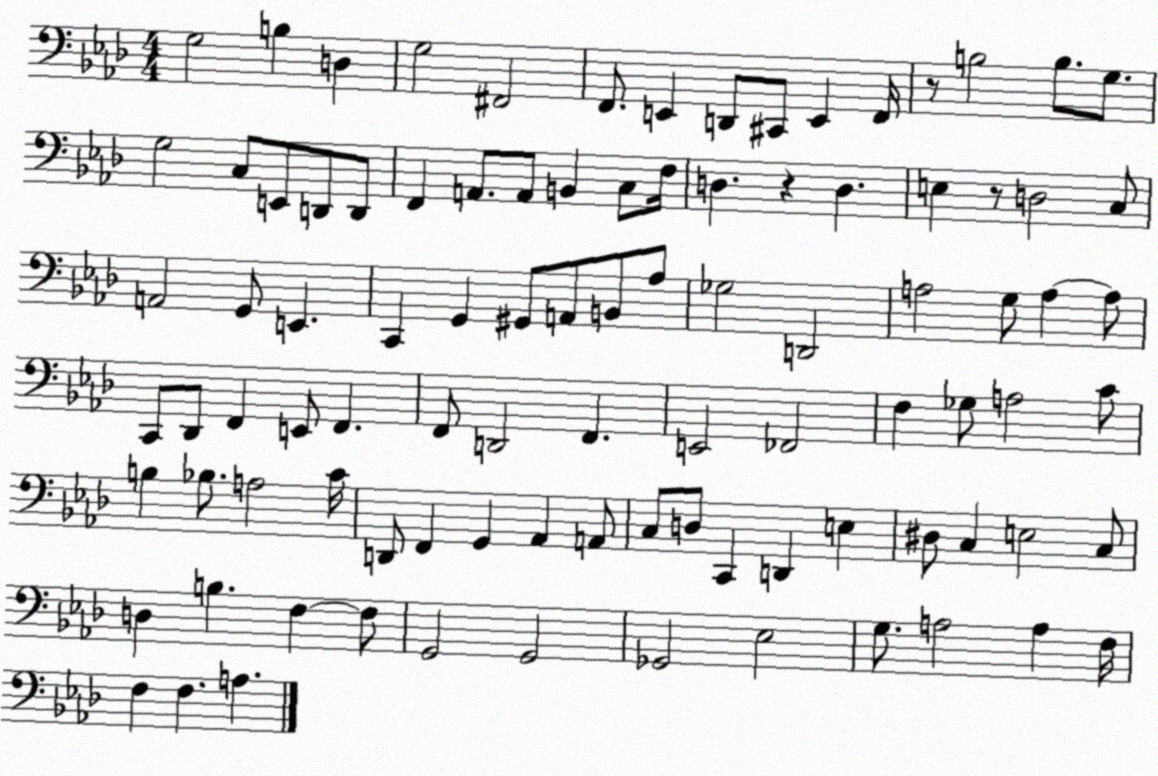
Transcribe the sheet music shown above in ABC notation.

X:1
T:
M:4/4
L:1/8
K:Ab clef=bass
G,4 =B,2 =D,2 | G,4 ^F,,4 | F,,3/2 =E,,2 =D,, ^C,, =E,,2 F,,/2 | z =B,4 =B,3/2 G,3/2 |
G,4 C, =E,, =D,, =D,, | F,,2 =A,,3/2 =A,, =B,,2 C, F,/2 | =D,3 z2 =D,3 | =E,2 z =D,4 C, |
=A,,4 G,, =E,,3 | C,,2 G,,2 ^G,, =A,, =B,, _A, | _G,4 =D,,4 | =A,4 G, =A,2- =A, |
C,, D,, F,,2 =E,, F,,3 | F,, =D,,4 F,,3 | =E,,4 _F,,4 | F,2 _G, =A,4 C |
=B,2 _B,3/2 =A,4 C/2 | =D,, F,,2 G,,2 A,,2 =A,, | C, =D, C,,2 =D,,2 =E,2 | ^D, C,2 =E,4 C, |
=D,2 =B,3 F,2- F, | G,,4 G,,4 | _G,,4 E,4 | G,3/2 =A,4 =A,2 F,/2 |
F,2 F,3 =A,3 |]